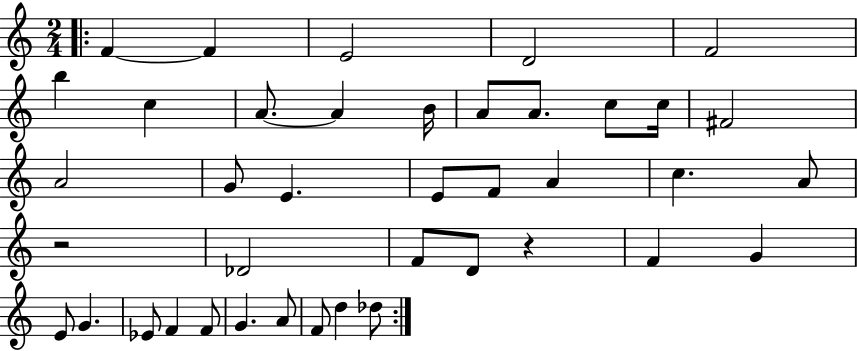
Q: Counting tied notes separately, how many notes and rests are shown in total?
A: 40